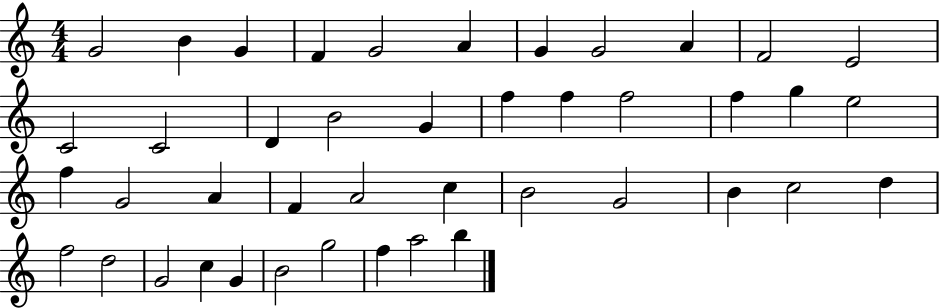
X:1
T:
M:4/4
L:1/8
K:C
G4 B2 G2 | F2 G4 A2 | G2 G4 A2 | F4 E4 |
C4 C4 | D2 B4 G2 | f2 f2 f4 | f2 g2 e4 |
f2 G4 A2 | F2 A4 c2 | B4 G4 | B2 c4 d2 |
f4 d4 | G4 c2 G2 | B4 g4 | f2 a4 b2 |]